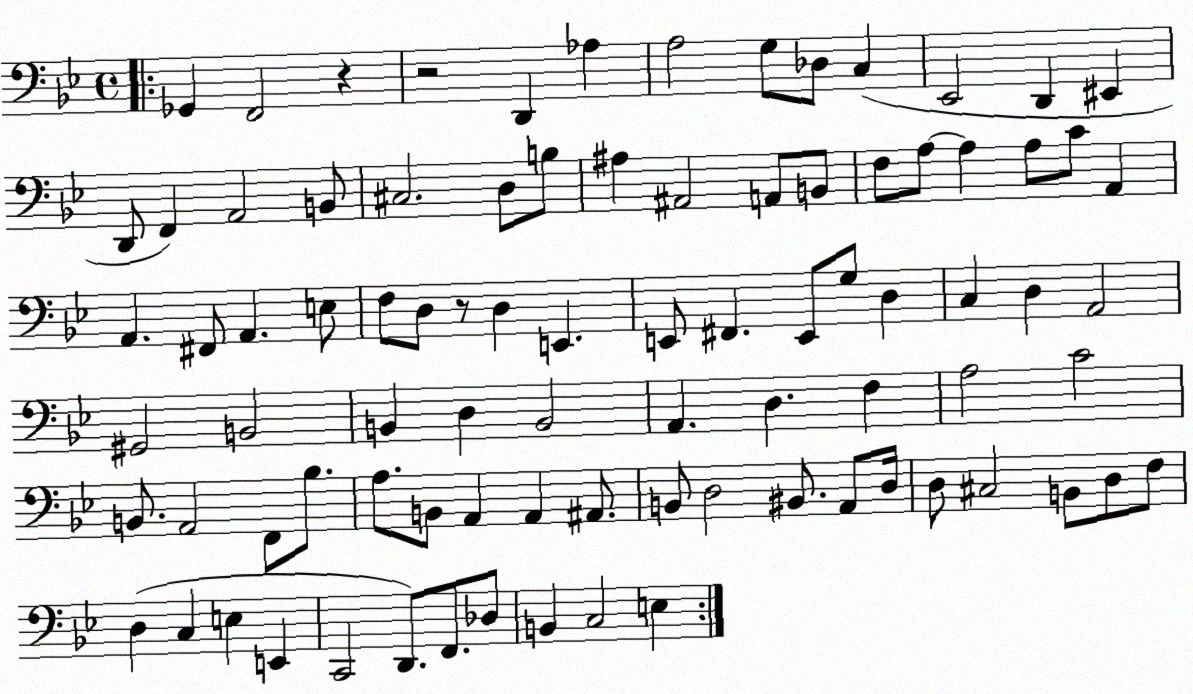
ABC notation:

X:1
T:
M:C
L:1/8
K:Bb clef=bass
|: _G,,2 F,,4 z2 | z4 D,,2 _A,2 | A,4 G, _D, (C,2 | E,,4 D,,2 ^E,,2 |
D,, F,,2) A,,4 =B,, | ^C,6 D, =B, | ^A,2 ^A,,4 =A,, =B,, | F, A,- A,2 A, C A,,2 |
A,,3 ^F,, A,,3 =E, | F, D, z D,2 =E,,3 | =E,, ^F,,3 =E,, G, D,2 | C,2 D,2 A,,4 |
^G,,4 =B,,4 | =B,,2 D,2 =B,,4 | A,,3 D,3 F,2 | A,4 C4 |
=B,,3/2 A,,4 F,, _B,3/2 | A,3/2 =B,, A,,2 A,,2 ^A,,3/2 | =B,, D,4 ^B,,3/2 A,, D,/2 | D, ^C,4 =B,, D, F, |
(D,2 C,2 =E,2 =E,,2 | C,,4 D,,3/2) F,,3/2 _D, | =B,,2 C,4 =E,2 :|